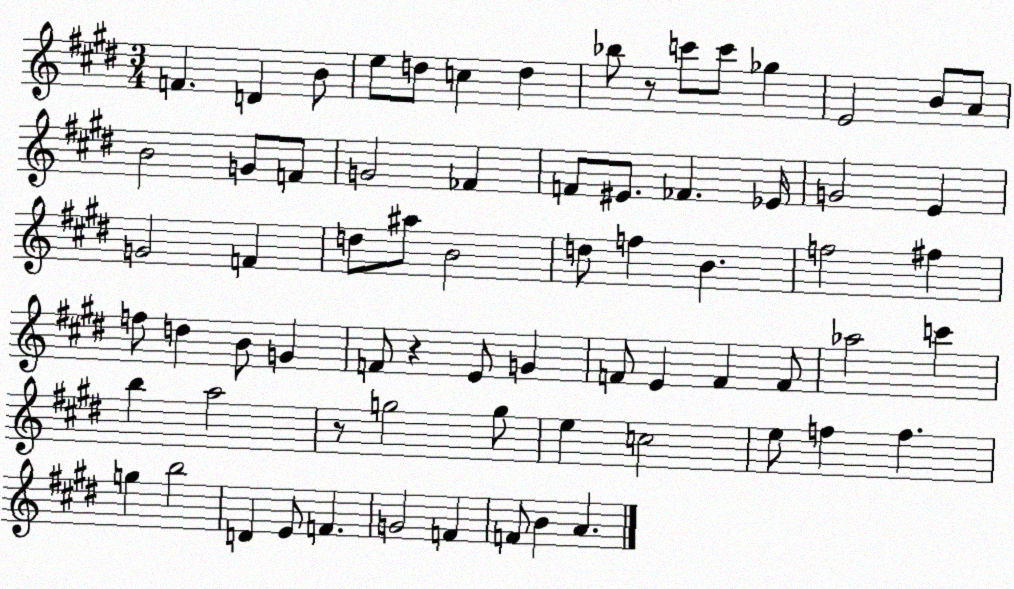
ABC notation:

X:1
T:
M:3/4
L:1/8
K:E
=F3 =D2 B | e =d =c2 =d2 | _b z =c' =c' _g2 | E4 B A |
B4 =G =F | =G4 _F2 | =F ^E3/2 _F3 _E/2 | =G4 E2 |
=G4 =F2 | =d ^a B4 | =d =f2 B3 | =f4 ^f2 |
=f =d2 B =G2 | =F z2 E =G2 | =F E2 =F2 =F | _a4 =c'2 |
b2 a4 | z =g4 =g | e2 =c4 | e =f2 =f3 |
=g2 b4 | =D2 E =F3 | =G4 =F2 | =F B2 A3 |]